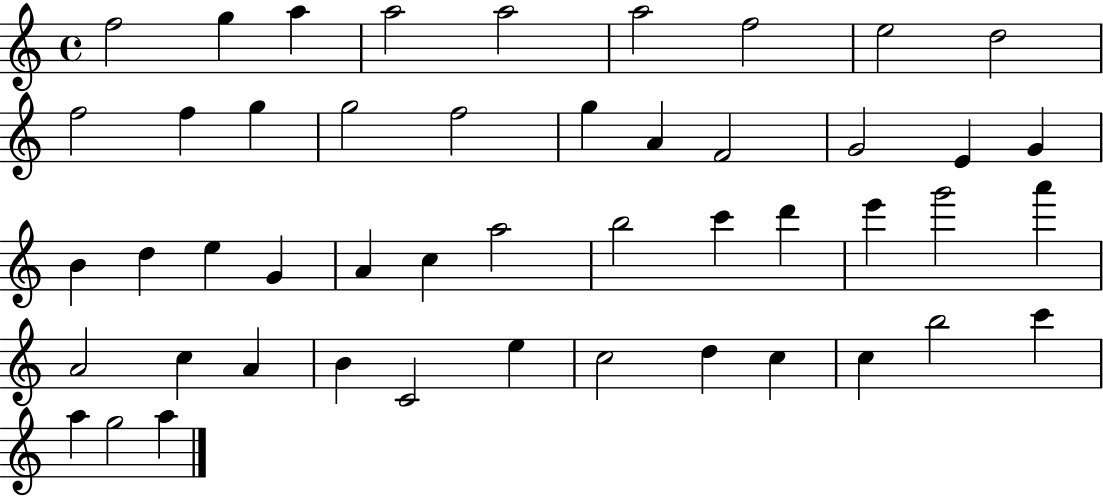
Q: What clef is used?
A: treble